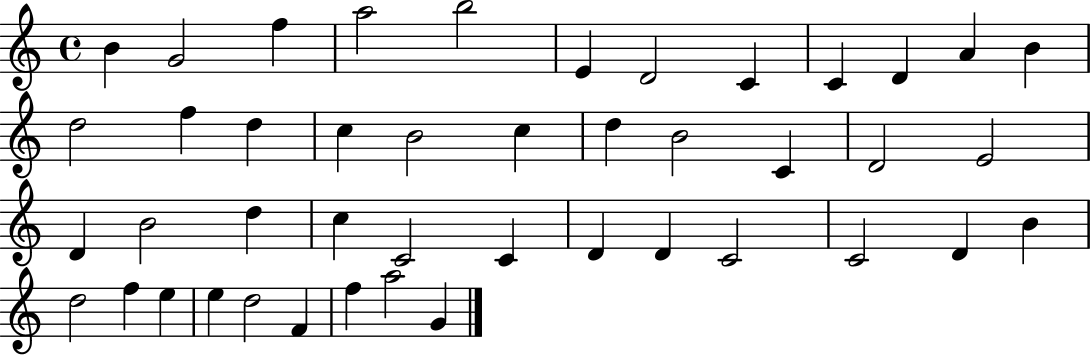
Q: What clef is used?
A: treble